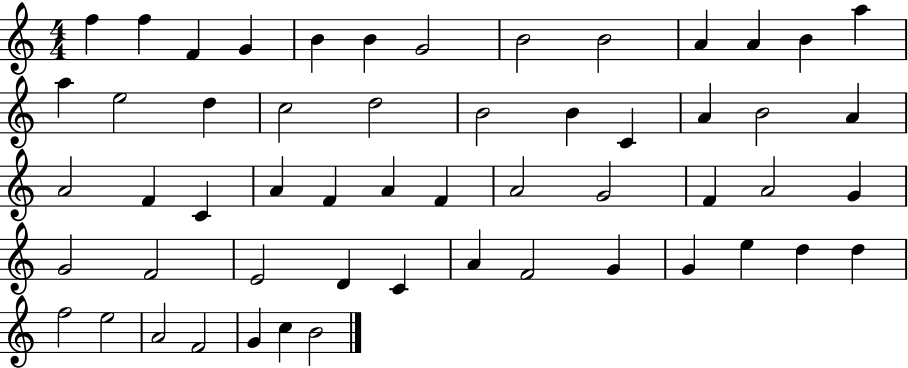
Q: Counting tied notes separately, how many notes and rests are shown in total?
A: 55